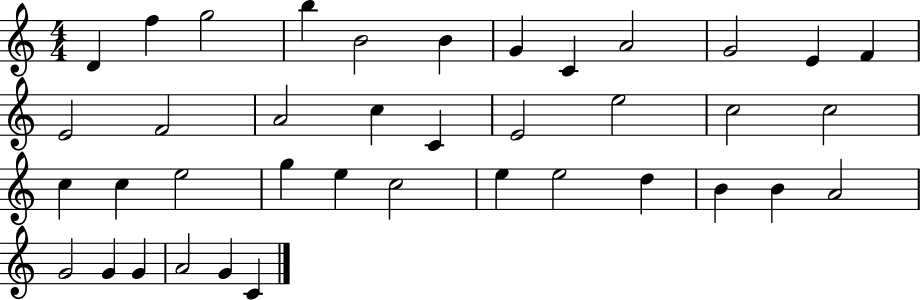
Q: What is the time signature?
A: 4/4